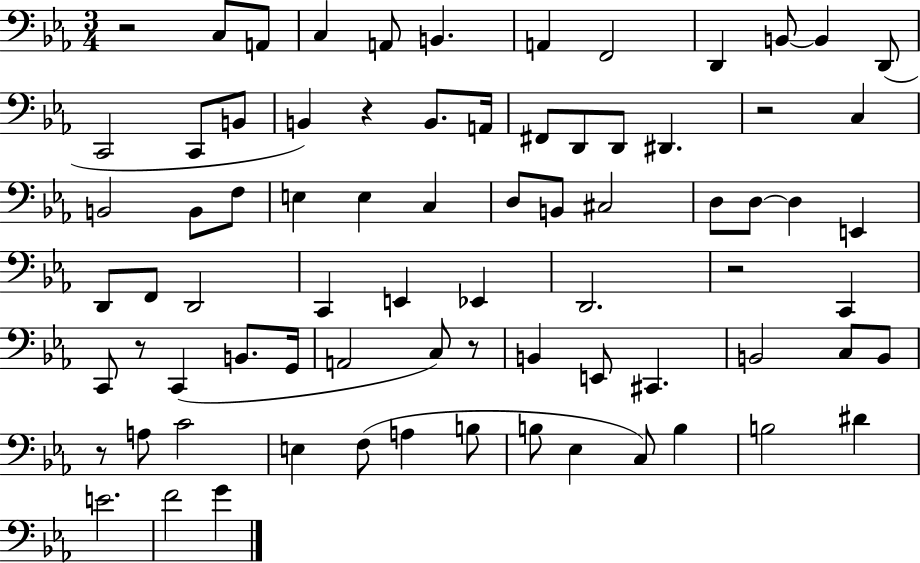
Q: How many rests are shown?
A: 7